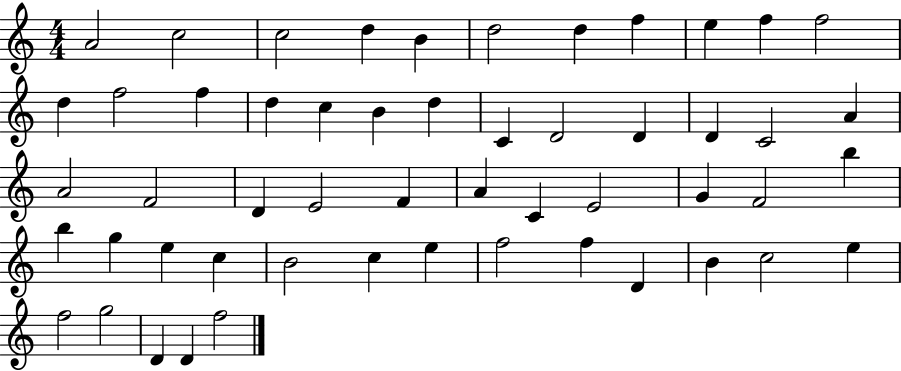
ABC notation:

X:1
T:
M:4/4
L:1/8
K:C
A4 c4 | c4 d2 B2 | d4 d2 f2 | e2 f2 f4 |
d2 f4 f2 | d2 c2 B2 d2 | C2 D4 D2 | D2 C4 A2 |
A4 F4 | D2 E4 F2 | A2 C2 E4 | G2 F4 b2 |
b2 g2 e2 c2 | B4 c2 e2 | f4 f2 D2 | B2 c4 e2 |
f4 g4 | D2 D2 f4 |]